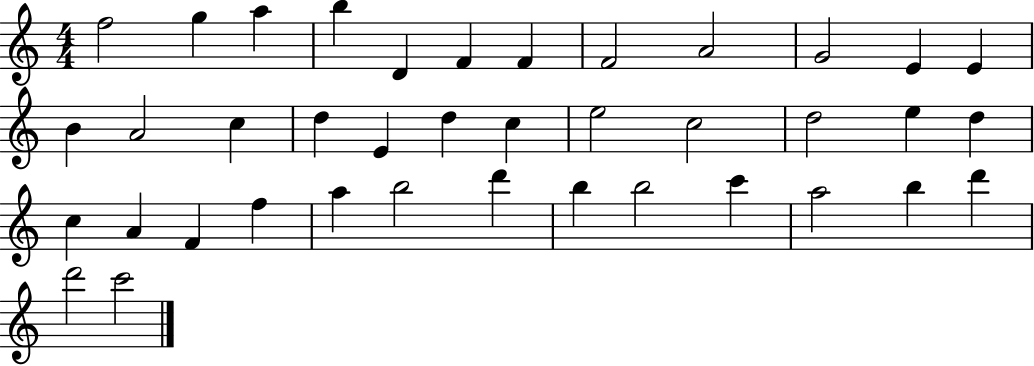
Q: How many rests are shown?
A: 0